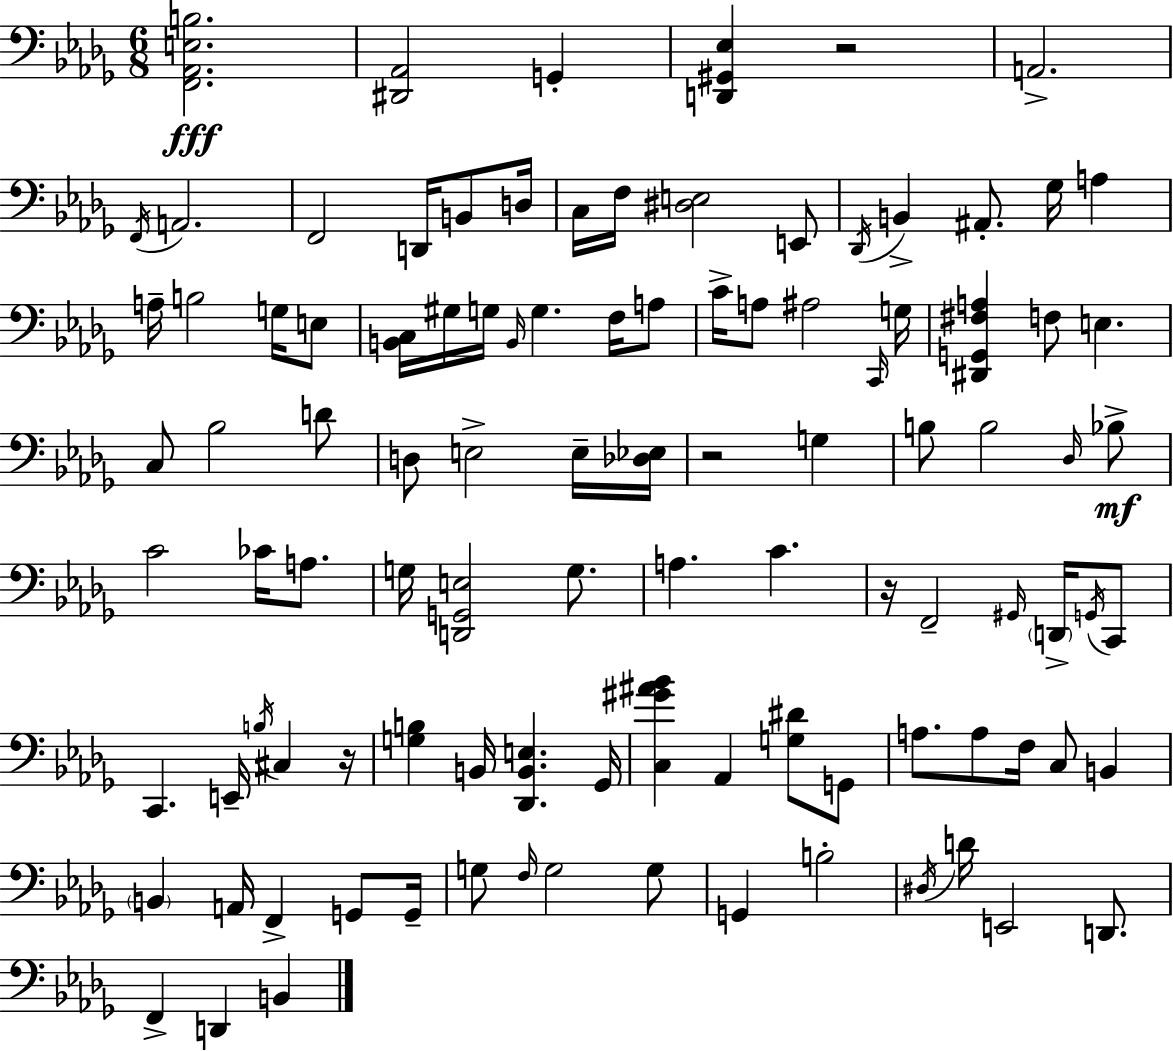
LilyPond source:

{
  \clef bass
  \numericTimeSignature
  \time 6/8
  \key bes \minor
  <f, aes, e b>2.\fff | <dis, aes,>2 g,4-. | <d, gis, ees>4 r2 | a,2.-> | \break \acciaccatura { f,16 } a,2. | f,2 d,16 b,8 d16 | c16 f16 <dis e>2 e,8 | \acciaccatura { des,16 } b,4-> ais,8.-. ges16 a4 | \break a16-- b2 g16 e8 | <b, c>16 gis16 g16 \grace { b,16 } g4. f16 a8 | c'16-> a8 ais2 \grace { c,16 } g16 | <dis, g, fis a>4 f8 e4. | \break c8 bes2 d'8 | d8 e2-> e16-- <des ees>16 | r2 g4 | b8 b2 \grace { des16 }\mf bes8-> | \break c'2 ces'16 a8. | g16 <d, g, e>2 g8. | a4. c'4. | r16 f,2-- \grace { gis,16 } \parenthesize d,16-> \acciaccatura { g,16 } c,8 | \break c,4. e,16-- \acciaccatura { b16 } cis4 r16 | <g b>4 b,16 <des, b, e>4. ges,16 | <c gis' ais' bes'>4 aes,4 <g dis'>8 g,8 | a8. a8 f16 c8 b,4 | \break \parenthesize b,4 a,16 f,4-> g,8 g,16-- | g8 \grace { f16 } g2 g8 | g,4 b2-. | \acciaccatura { dis16 } d'16 e,2 d,8. | \break f,4-> d,4 b,4 | \bar "|."
}